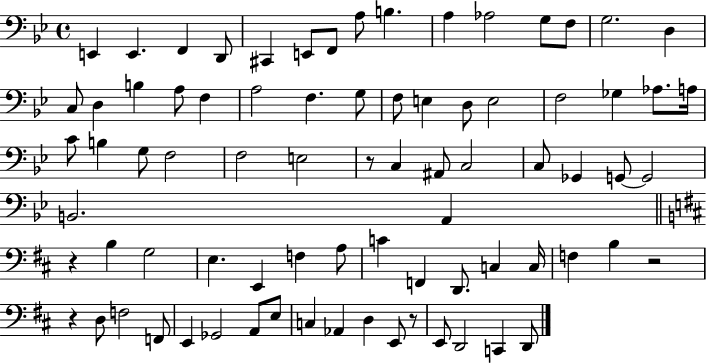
E2/q E2/q. F2/q D2/e C#2/q E2/e F2/e A3/e B3/q. A3/q Ab3/h G3/e F3/e G3/h. D3/q C3/e D3/q B3/q A3/e F3/q A3/h F3/q. G3/e F3/e E3/q D3/e E3/h F3/h Gb3/q Ab3/e. A3/s C4/e B3/q G3/e F3/h F3/h E3/h R/e C3/q A#2/e C3/h C3/e Gb2/q G2/e G2/h B2/h. A2/q R/q B3/q G3/h E3/q. E2/q F3/q A3/e C4/q F2/q D2/e. C3/q C3/s F3/q B3/q R/h R/q D3/e F3/h F2/e E2/q Gb2/h A2/e E3/e C3/q Ab2/q D3/q E2/e R/e E2/e D2/h C2/q D2/e